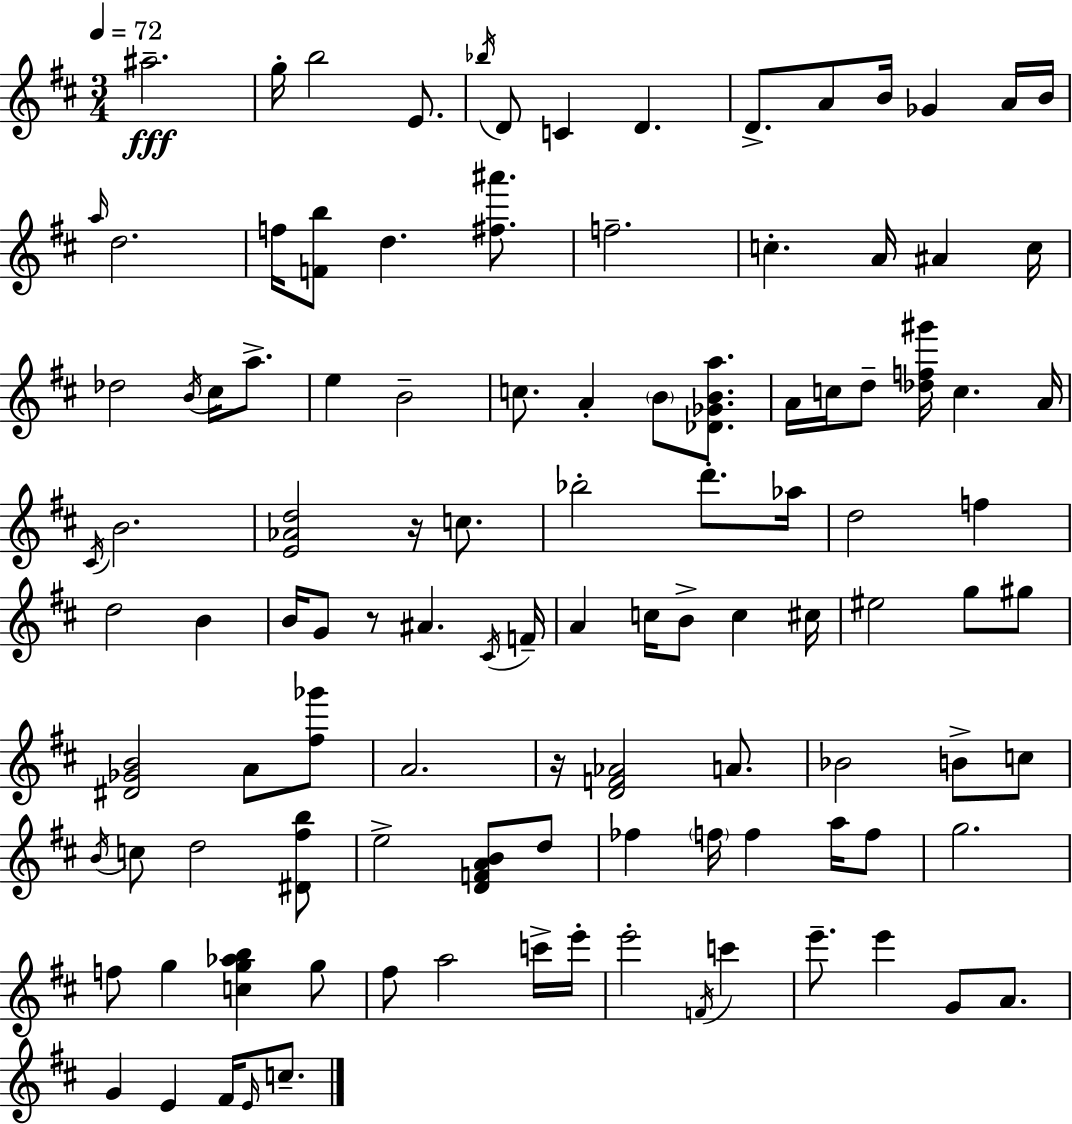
{
  \clef treble
  \numericTimeSignature
  \time 3/4
  \key d \major
  \tempo 4 = 72
  ais''2.--\fff | g''16-. b''2 e'8. | \acciaccatura { bes''16 } d'8 c'4 d'4. | d'8.-> a'8 b'16 ges'4 a'16 b'16 | \break \grace { a''16 } d''2. | f''16 <f' b''>8 d''4. <fis'' ais'''>8. | f''2.-- | c''4.-. a'16 ais'4 c''16 | \break des''2 \acciaccatura { b'16 } cis''16 a''8.-> | e''4 b'2-- | c''8. a'4-. \parenthesize b'8 <des' ges' b' a''>8. | a'16 c''16 d''8-- <des'' f'' gis'''>16 c''4. a'16 | \break \acciaccatura { cis'16 } b'2. | <e' aes' d''>2 r16 c''8. | bes''2-. d'''8.-. aes''16 | d''2 f''4 | \break d''2 b'4 | b'16 g'8 r8 ais'4. \acciaccatura { cis'16 } f'16-- | a'4 c''16 b'8-> c''4 cis''16 | eis''2 g''8 gis''8 | \break <dis' ges' b'>2 a'8 <fis'' ges'''>8 | a'2. | r16 <d' f' aes'>2 a'8. | bes'2 b'8-> c''8 | \break \acciaccatura { b'16 } c''8 d''2 <dis' fis'' b''>8 | e''2-> <d' f' a' b'>8 d''8 | fes''4 \parenthesize f''16 f''4 a''16 f''8 | g''2. | \break f''8 g''4 <c'' g'' aes'' b''>4 g''8 | fis''8 a''2 c'''16-> e'''16-. | e'''2-. \acciaccatura { f'16 } c'''4 | e'''8.-- e'''4 g'8 a'8. | \break g'4 e'4 fis'16 \grace { e'16 } c''8.-- | \bar "|."
}